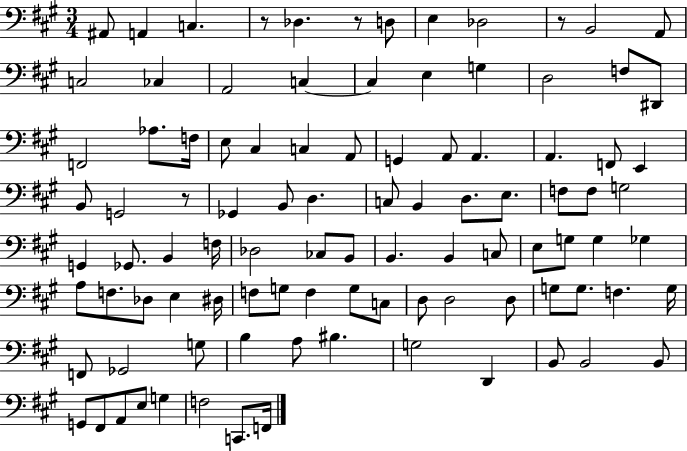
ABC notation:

X:1
T:
M:3/4
L:1/8
K:A clef=bass
^A,, =A,,2 =C,3 | z _D,3 z =D, | E,2 _D,4 | z B,,4 A,, |
=C,4 _C,2 | A,,4 =C,2- | =C,2 E,2 =G,2 | D,4 =F, ^D,, |
=F,,4 _A,3/2 =F,/2 | E, C,2 =C,2 A,, | =G,,2 A,, A,,3 | A,,3 =F,, E,,2 |
B,, =G,,4 z | _G,,2 B,, D,3 | =C, B,,2 D,3/2 E,3/2 | =F, =F, =G,4 |
=G,,2 _G,,3/2 B,,2 =F,/2 | _D,4 _C, B,, | B,,3 B,,2 =C, | E, =G, =G,2 _G,2 |
A, =F,3/2 _D, E,2 ^D,/2 | =F, =G, =F,2 =G, =C, | D, D,4 D, | =G, =G,3/2 =F,3 =G,/2 |
=F,, _G,,4 =G, | B,2 A, ^B,3 | =G,4 D,,2 | B,, B,,4 B,, |
=G,, F,, A,, E, =G,2 | =F,4 =C,,3/2 =F,,/2 |]